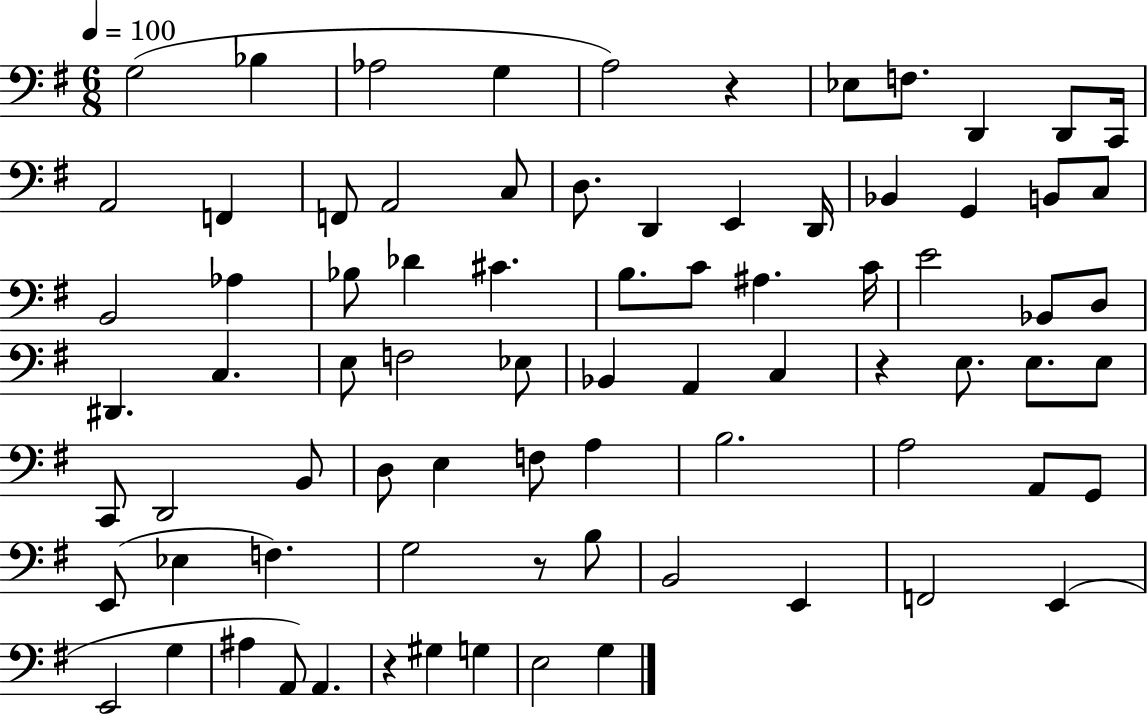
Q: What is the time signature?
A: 6/8